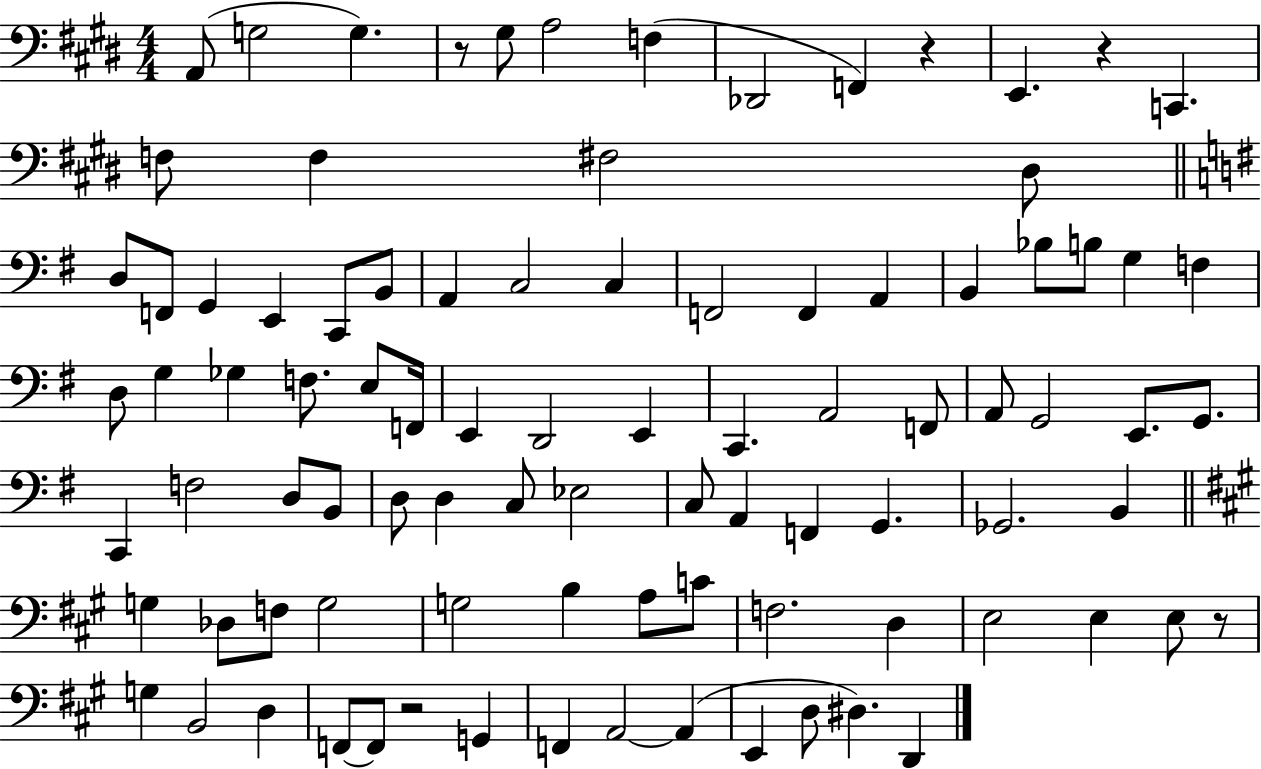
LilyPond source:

{
  \clef bass
  \numericTimeSignature
  \time 4/4
  \key e \major
  a,8( g2 g4.) | r8 gis8 a2 f4( | des,2 f,4) r4 | e,4. r4 c,4. | \break f8 f4 fis2 dis8 | \bar "||" \break \key e \minor d8 f,8 g,4 e,4 c,8 b,8 | a,4 c2 c4 | f,2 f,4 a,4 | b,4 bes8 b8 g4 f4 | \break d8 g4 ges4 f8. e8 f,16 | e,4 d,2 e,4 | c,4. a,2 f,8 | a,8 g,2 e,8. g,8. | \break c,4 f2 d8 b,8 | d8 d4 c8 ees2 | c8 a,4 f,4 g,4. | ges,2. b,4 | \break \bar "||" \break \key a \major g4 des8 f8 g2 | g2 b4 a8 c'8 | f2. d4 | e2 e4 e8 r8 | \break g4 b,2 d4 | f,8~ f,8 r2 g,4 | f,4 a,2~ a,4( | e,4 d8 dis4.) d,4 | \break \bar "|."
}